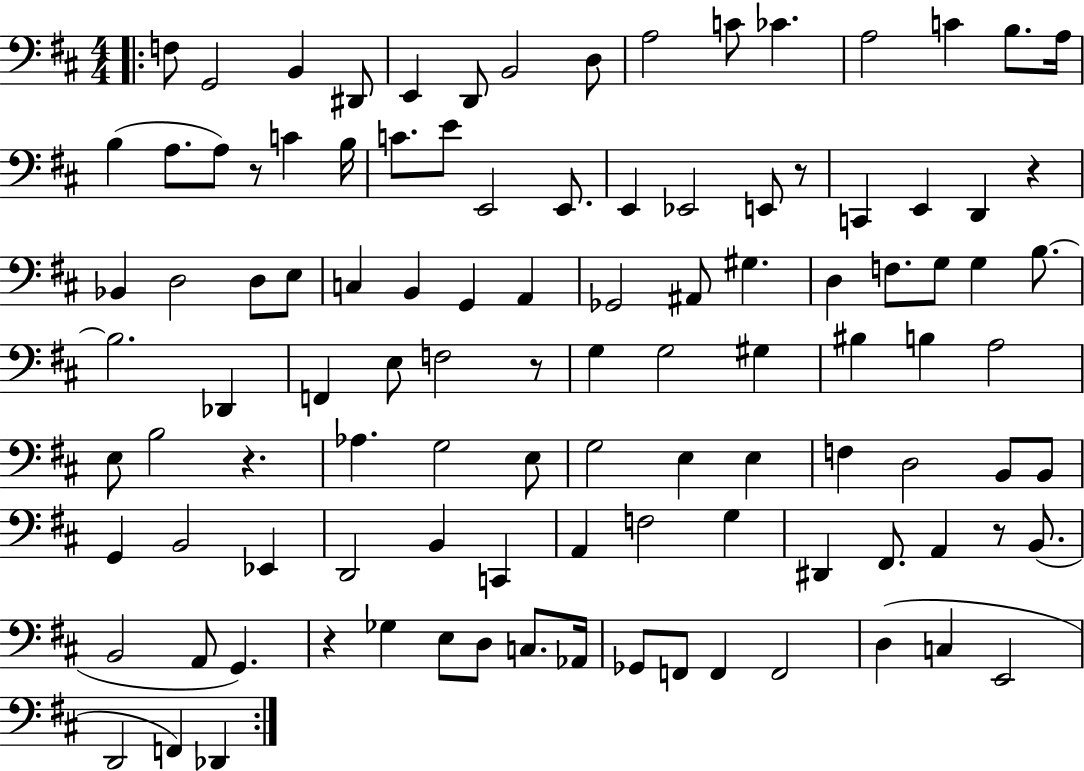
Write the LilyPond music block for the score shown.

{
  \clef bass
  \numericTimeSignature
  \time 4/4
  \key d \major
  \repeat volta 2 { \bar ".|:" f8 g,2 b,4 dis,8 | e,4 d,8 b,2 d8 | a2 c'8 ces'4. | a2 c'4 b8. a16 | \break b4( a8. a8) r8 c'4 b16 | c'8. e'8 e,2 e,8. | e,4 ees,2 e,8 r8 | c,4 e,4 d,4 r4 | \break bes,4 d2 d8 e8 | c4 b,4 g,4 a,4 | ges,2 ais,8 gis4. | d4 f8. g8 g4 b8.~ | \break b2. des,4 | f,4 e8 f2 r8 | g4 g2 gis4 | bis4 b4 a2 | \break e8 b2 r4. | aes4. g2 e8 | g2 e4 e4 | f4 d2 b,8 b,8 | \break g,4 b,2 ees,4 | d,2 b,4 c,4 | a,4 f2 g4 | dis,4 fis,8. a,4 r8 b,8.( | \break b,2 a,8 g,4.) | r4 ges4 e8 d8 c8. aes,16 | ges,8 f,8 f,4 f,2 | d4( c4 e,2 | \break d,2 f,4) des,4 | }
}